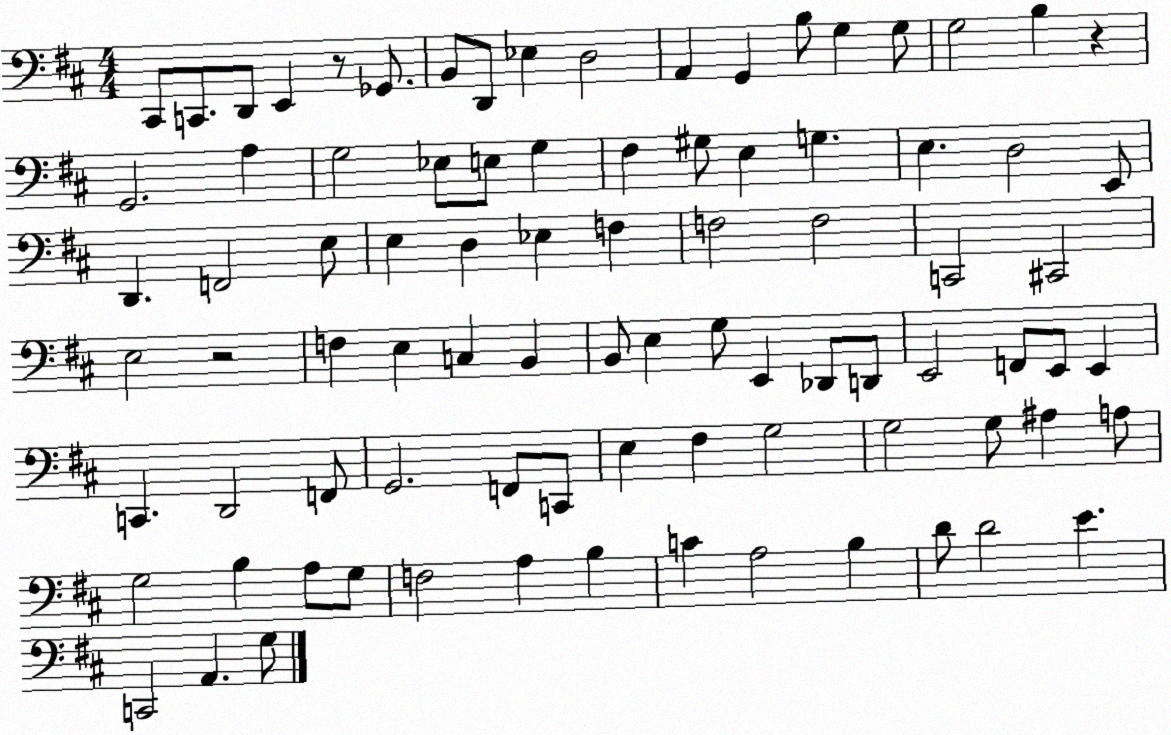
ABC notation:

X:1
T:
M:4/4
L:1/8
K:D clef=bass
C,, =C,,3/2 D,, E,,2 z _G,,3/2 | B,, D,, _E,2 D,4 | A,,2 G,,2 B, G,2 G, | G,4 B,2 z2 |
G,,6 A,2 | G,4 _E, =E, G,2 | F,2 ^G, E,2 =G,3 | E,3 D,4 E,, |
D,,3 =F,,4 E, | E,2 D,2 _E,2 =F,2 | =F,4 =F,4 | =C,,4 ^C,,4 |
E,4 z4 | =F,2 E,2 =C,2 B,,2 | B,, E,2 G, E,,2 _D,, =D,, | E,,4 =F,, E,, E,,2 |
=C,,3 D,,4 =F,, | G,,6 =F,, =C,, | E,2 F,2 G,4 | G,4 G, ^A,2 =A, |
G,4 B,2 A, G, | =F,4 A,2 B,2 | =C2 A,4 B,2 | D D4 E3 |
=C,,4 A,,3 G, |]